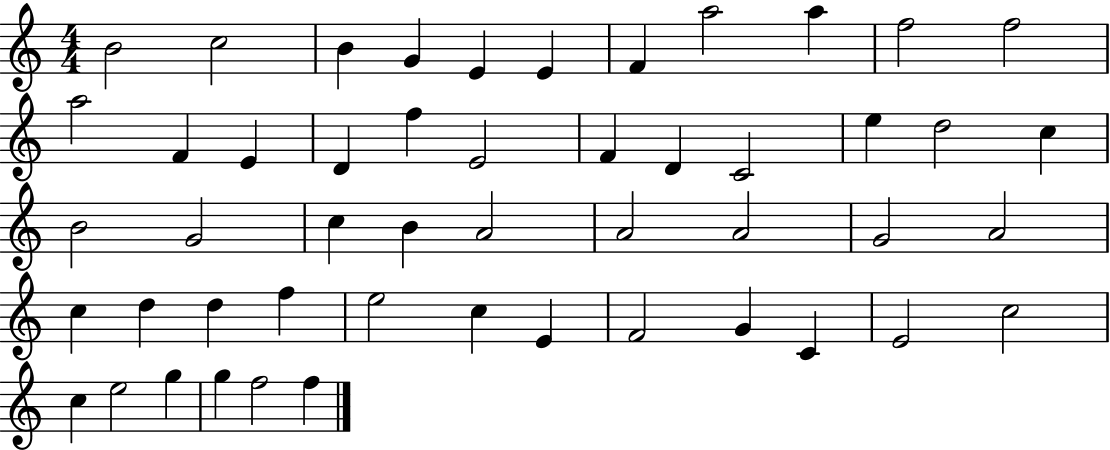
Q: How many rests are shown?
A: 0